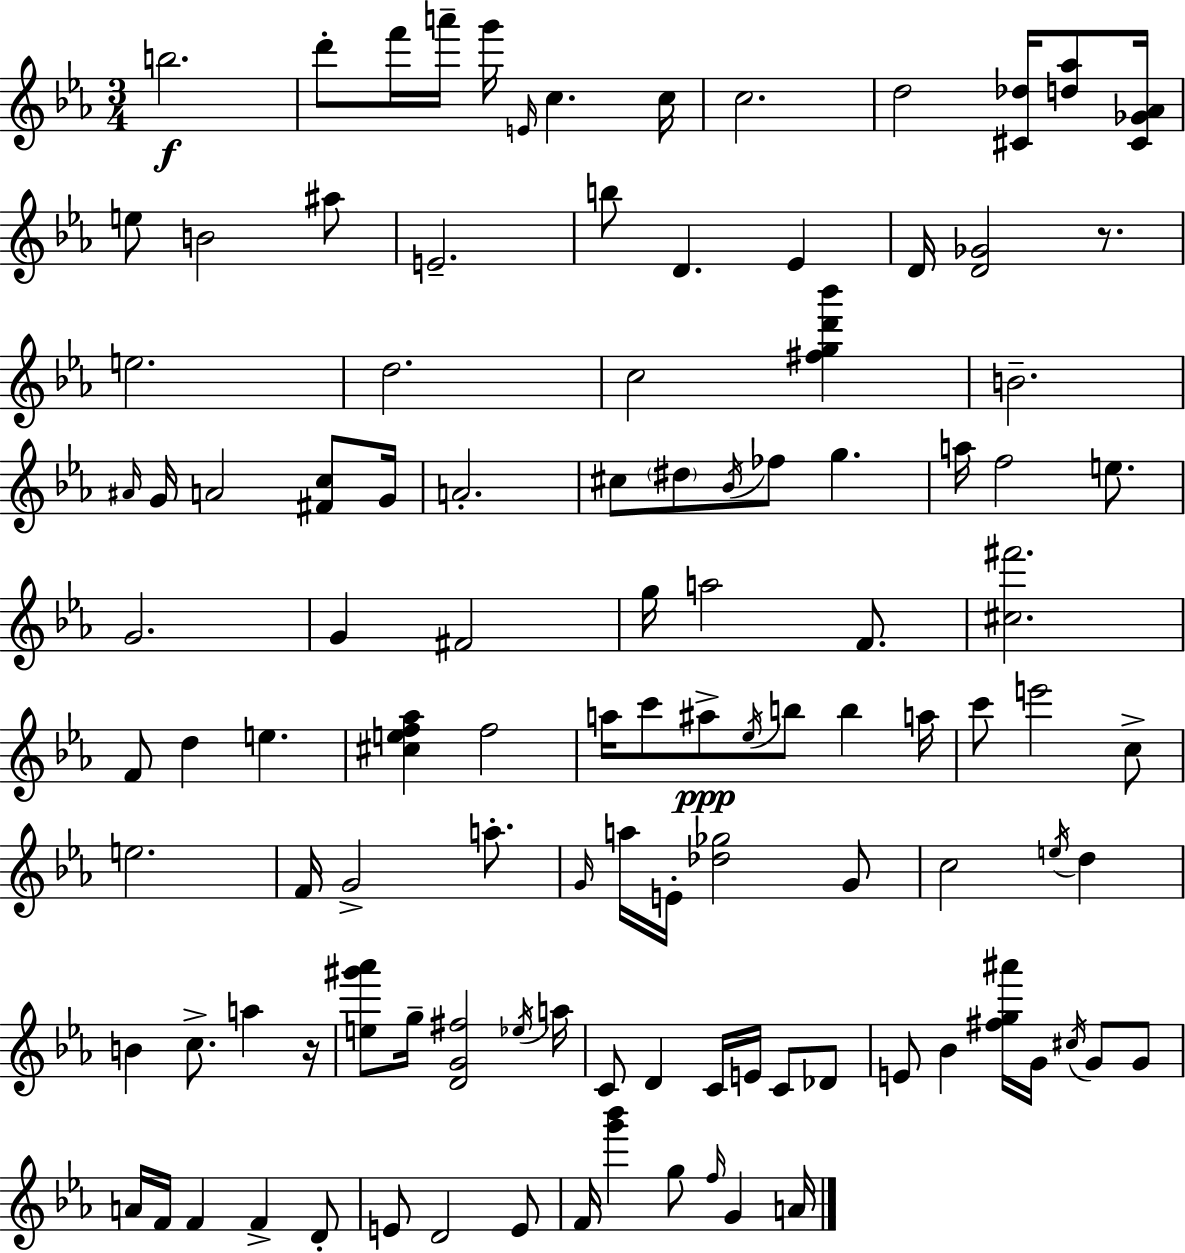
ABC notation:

X:1
T:
M:3/4
L:1/8
K:Cm
!f!=b6 | .d' f'/2 !tenuto!=a'/2 g'/2 {=E/2} c3 c/2 | c6 | d4 [^C_d]/2 [=da] [^C_GA]/2 |
=e =B4 ^a | !tenuto!=E6 | =b D3 E2 | D/2 [D_G]4 z3/2 |
=e6 | d6 | c4 [^fgd'b']2 | !tenuto!=B6 |
{^A/2} G/2 =A4 [^Fc] G/2 | .=A6 | ^c ^d {/B/2} _f g3 | =a/2 f4 =e3/2 |
G6 | G2 ^F4 | g/2 =a4 F3/2 | [^c^f']6 |
F d2 =e3 | [^c=efa]2 f4 | =a/2 c' !ppp!!accent!^a {/e/2} =b =b2 =a/2 | c' =e'4 !accent!c |
=e6 | F/2 !accent!G4 .=a3/2 | {G/2} =a/2 .=E/2 [_d_g]4 =G | c4 {/=e/2} d2 |
=B2 !accent!c3/2 =a2 z/2 | [=e^g'a'] !tenuto!=g/2 [D=G^f]4 {/_e/2} =a/2 | C D2 C/2 =E/2 C _D | =E B2 [^fg^a']/2 G/2 {/^c/2} G G |
=A/2 F/2 F2 !accent!F2 .D | =E D4 =E | F/2 [g'b']2 g {f/2} G2 =A/2 |]